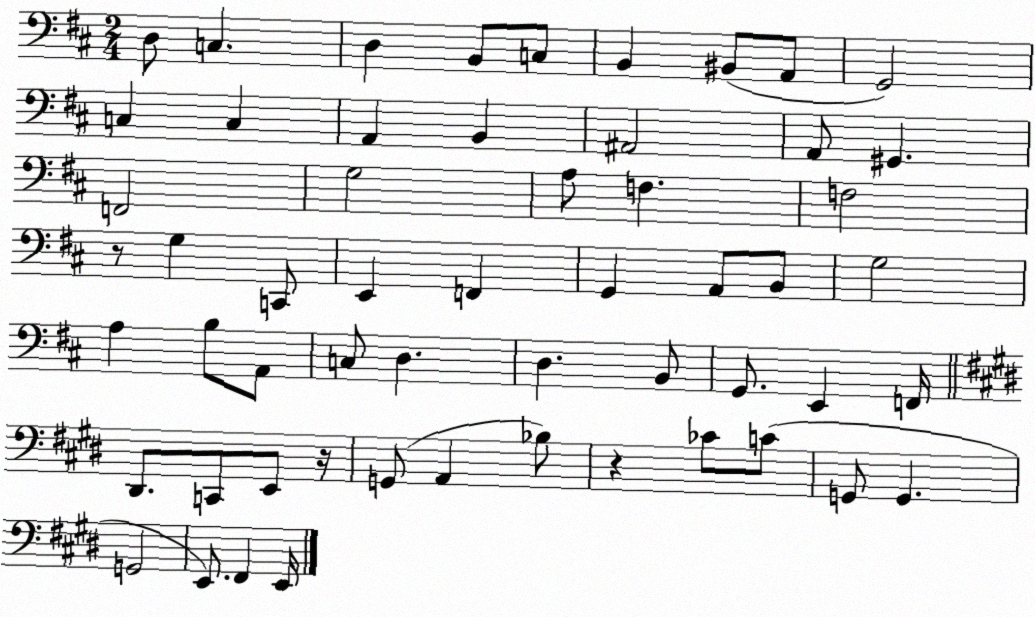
X:1
T:
M:2/4
L:1/8
K:D clef=bass
D, =C,3 | D,2 B,, =C, | B,,2 (^B,, A,, | G,,4) |
=C,2 =C,2 | A,,2 B,,2 | ^A,,4 | A,, ^G,,3 |
=F,,4 | G,4 | A, =F,3 | =F,4 |
z G,2 =C,, | E,,2 =F,,2 | G,,2 A,, B,, | G,4 |
A,2 B, A,, | =C, D,3 | D,3 B,, | G,,3/2 E,,2 =F,,/2 ||
K:E clef=bass
D,,3/2 =C,, E,, z/2 | (=G,, A,,2 _B,) | z2 _C (=C | =G,, =G,,3 |
=G,,4 | E,,3/2) F,,2 E,,/2 |]